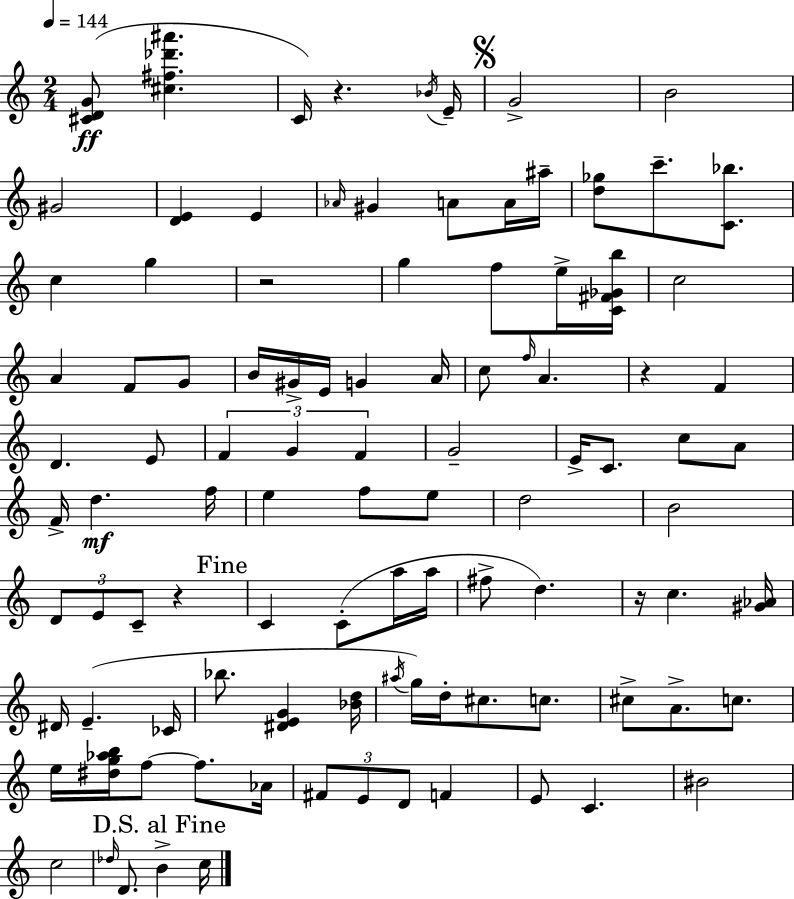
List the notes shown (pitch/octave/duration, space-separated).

[C#4,D4,G4]/e [C#5,F#5,Db6,A#6]/q. C4/s R/q. {Bb4/s} E4/s G4/h B4/h G#4/h [D4,E4]/q E4/q {Ab4/s} G#4/q A4/e A4/s A#5/s [D5,Gb5]/e C6/e. [C4,Bb5]/e. C5/q G5/q R/h G5/q F5/e E5/s [C4,F#4,Gb4,B5]/s C5/h A4/q F4/e G4/e B4/s G#4/s E4/s G4/q A4/s C5/e {F5/s} A4/q. R/q F4/q D4/q. E4/e 3(F4/q G4/q F4/q) G4/h E4/s C4/e. C5/e A4/e F4/s D5/q. F5/s E5/q F5/e E5/e D5/h B4/h 3(D4/e E4/e C4/e) R/q C4/q C4/e A5/s A5/s F#5/e D5/q. R/s C5/q. [G#4,Ab4]/s D#4/s E4/q. Cb4/s Bb5/e. [D#4,E4,G4]/q [Bb4,D5]/s {A#5/s} G5/s D5/s C#5/e. C5/e. C#5/e A4/e. C5/e. E5/s [D#5,G5,Ab5,B5]/s F5/e F5/e. Ab4/s 3(F#4/e E4/e D4/e) F4/q E4/e C4/q. B#4/h C5/h {Db5/s} D4/e. B4/q C5/s